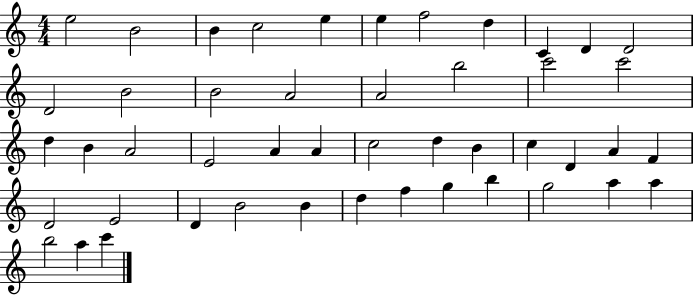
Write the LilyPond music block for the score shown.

{
  \clef treble
  \numericTimeSignature
  \time 4/4
  \key c \major
  e''2 b'2 | b'4 c''2 e''4 | e''4 f''2 d''4 | c'4 d'4 d'2 | \break d'2 b'2 | b'2 a'2 | a'2 b''2 | c'''2 c'''2 | \break d''4 b'4 a'2 | e'2 a'4 a'4 | c''2 d''4 b'4 | c''4 d'4 a'4 f'4 | \break d'2 e'2 | d'4 b'2 b'4 | d''4 f''4 g''4 b''4 | g''2 a''4 a''4 | \break b''2 a''4 c'''4 | \bar "|."
}